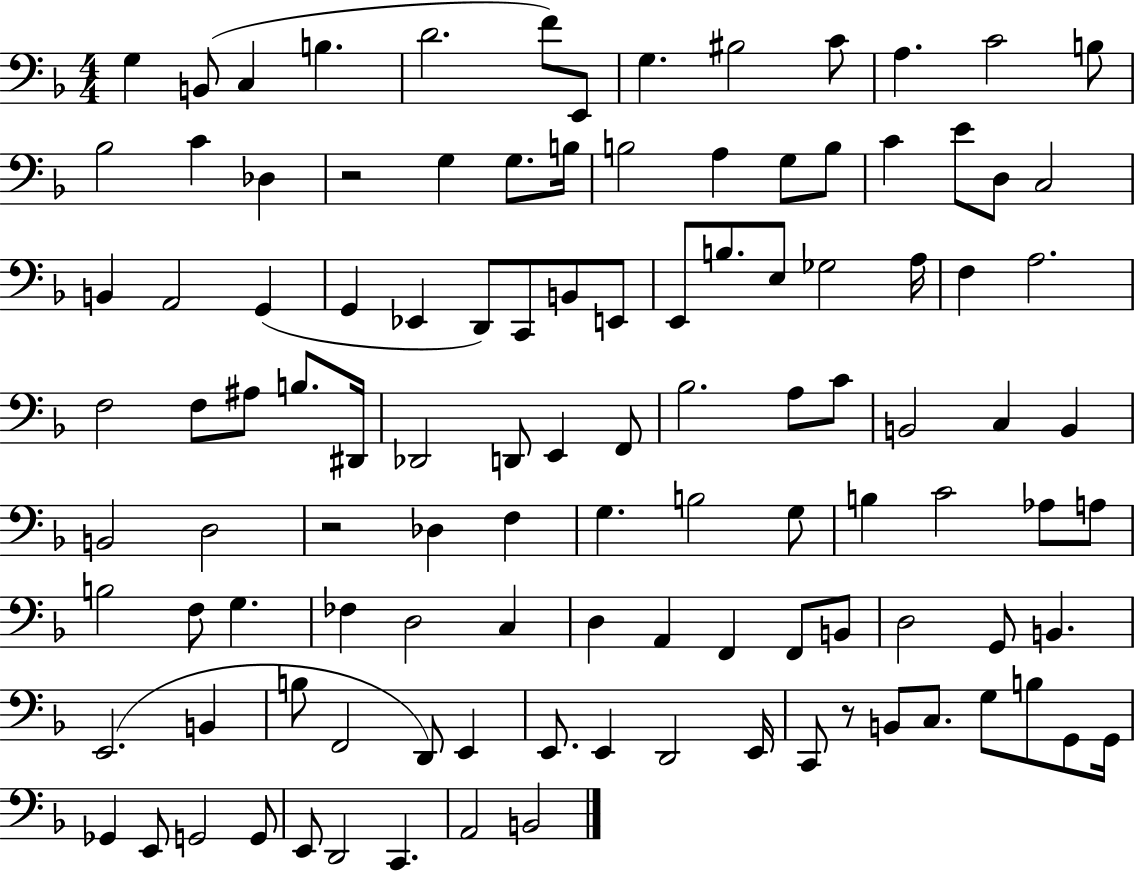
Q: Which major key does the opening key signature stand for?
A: F major